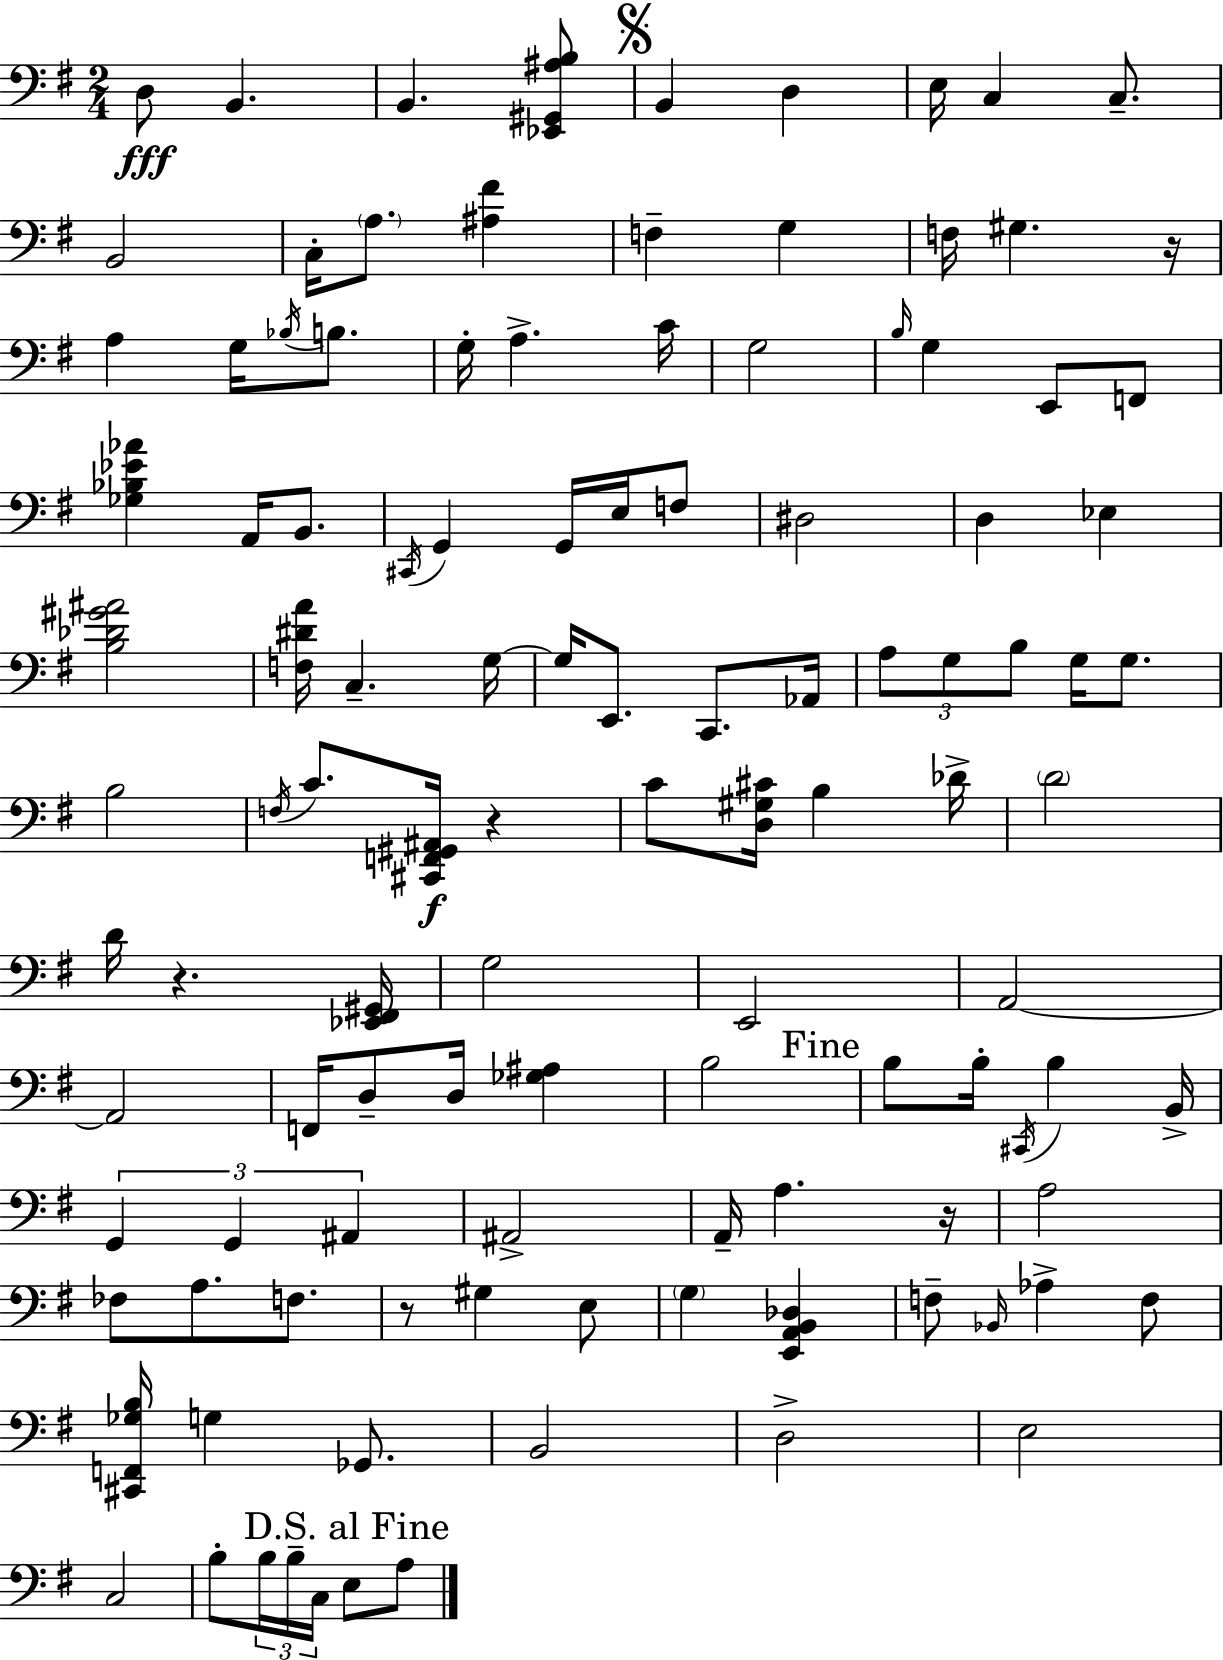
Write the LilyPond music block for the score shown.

{
  \clef bass
  \numericTimeSignature
  \time 2/4
  \key e \minor
  d8\fff b,4. | b,4. <ees, gis, ais b>8 | \mark \markup { \musicglyph "scripts.segno" } b,4 d4 | e16 c4 c8.-- | \break b,2 | c16-. \parenthesize a8. <ais fis'>4 | f4-- g4 | f16 gis4. r16 | \break a4 g16 \acciaccatura { bes16 } b8. | g16-. a4.-> c'16 | g2 | \grace { b16 } g4 e,8 f,8 | \break <ges bes ees' aes'>4 a,16 b,8. | \acciaccatura { cis,16 } g,4 g,16 e16 f8 | dis2 | d4 ees4 | \break <b des' gis' ais'>2 | <f dis' a'>16 c4.-- g16~ | g16 e,8. c,8. aes,16 | \tuplet 3/2 { a8 g8 b8 } g16 g8. | \break b2 | \acciaccatura { f16 } c'8. <cis, f, gis, ais,>16\f r4 | c'8 <d gis cis'>16 b4 des'16-> | \parenthesize d'2 | \break d'16 r4. <ees, fis, gis,>16 | g2 | e,2 | a,2~ | \break a,2 | f,16 d8-- d16 <ges ais>4 | b2 | \once \override Score.RehearsalMark.break-visibility = #begin-of-line-invisible \once \override Score.RehearsalMark.self-alignment-X = #RIGHT \mark "Fine" b8 b16-. \acciaccatura { cis,16 } b4 b,16-> | \break \tuplet 3/2 { g,4 g,4 ais,4 } | ais,2-> | a,16-- a4. r16 | a2 | \break fes8 a8. f8. | r8 gis4 e8 | \parenthesize g4 <e, a, b, des>4 | f8-- \grace { bes,16 } aes4-> f8 | \break <cis, f, ges b>16 g4 ges,8. | b,2 | d2-> | e2 | \break c2 | b8-. \tuplet 3/2 { b16 b16-- c16 } e8 a8 | \once \override Score.RehearsalMark.break-visibility = #begin-of-line-invisible \once \override Score.RehearsalMark.self-alignment-X = #RIGHT \mark "D.S. al Fine" \bar "|."
}